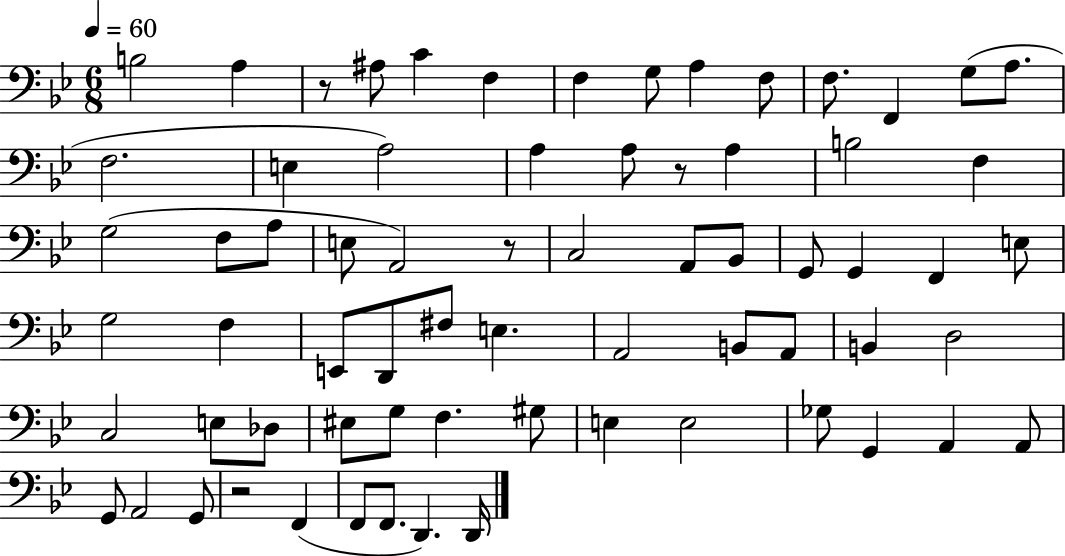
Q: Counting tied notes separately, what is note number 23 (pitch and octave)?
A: F3